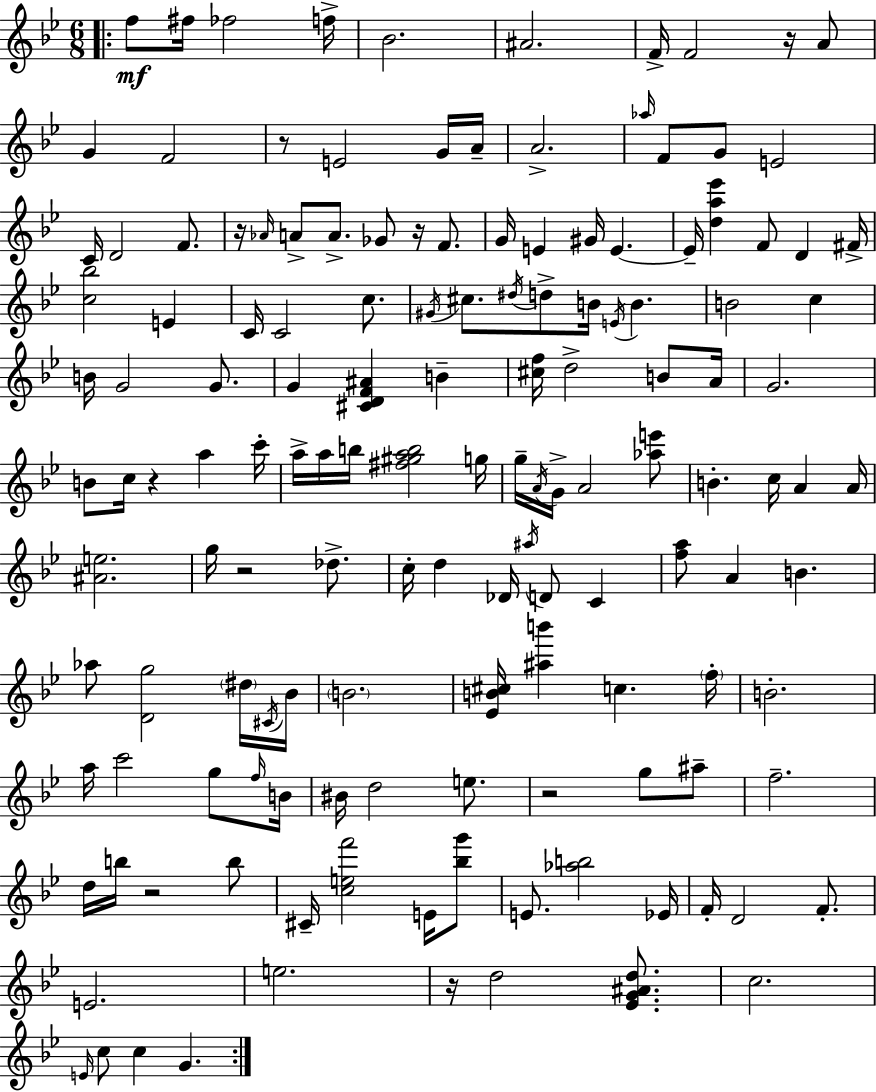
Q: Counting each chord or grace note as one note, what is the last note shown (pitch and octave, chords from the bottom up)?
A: G4